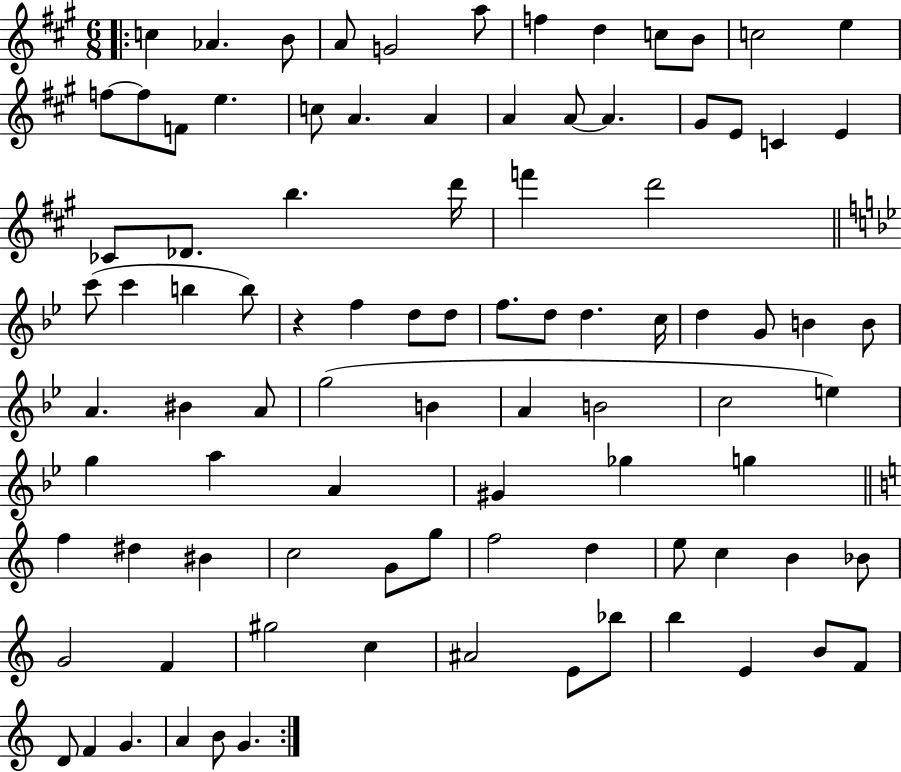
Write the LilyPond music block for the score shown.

{
  \clef treble
  \numericTimeSignature
  \time 6/8
  \key a \major
  \repeat volta 2 { \bar ".|:" c''4 aes'4. b'8 | a'8 g'2 a''8 | f''4 d''4 c''8 b'8 | c''2 e''4 | \break f''8~ f''8 f'8 e''4. | c''8 a'4. a'4 | a'4 a'8~ a'4. | gis'8 e'8 c'4 e'4 | \break ces'8 des'8. b''4. d'''16 | f'''4 d'''2 | \bar "||" \break \key g \minor c'''8( c'''4 b''4 b''8) | r4 f''4 d''8 d''8 | f''8. d''8 d''4. c''16 | d''4 g'8 b'4 b'8 | \break a'4. bis'4 a'8 | g''2( b'4 | a'4 b'2 | c''2 e''4) | \break g''4 a''4 a'4 | gis'4 ges''4 g''4 | \bar "||" \break \key c \major f''4 dis''4 bis'4 | c''2 g'8 g''8 | f''2 d''4 | e''8 c''4 b'4 bes'8 | \break g'2 f'4 | gis''2 c''4 | ais'2 e'8 bes''8 | b''4 e'4 b'8 f'8 | \break d'8 f'4 g'4. | a'4 b'8 g'4. | }
}